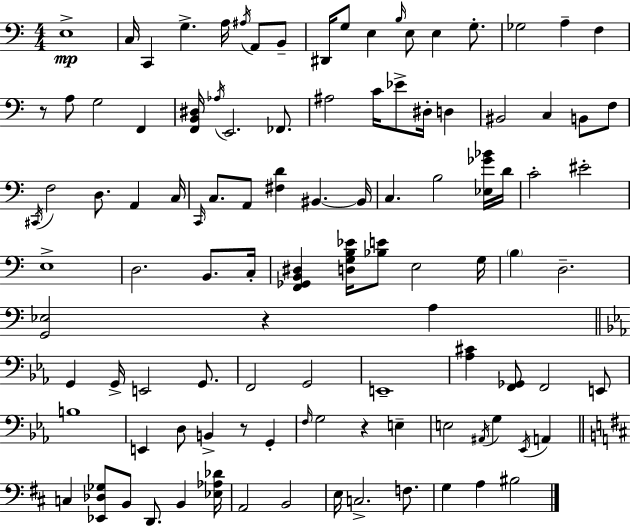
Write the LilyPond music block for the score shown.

{
  \clef bass
  \numericTimeSignature
  \time 4/4
  \key a \minor
  e1->\mp | c16 c,4 g4.-> a16 \acciaccatura { ais16 } a,8 b,8-- | dis,16 g8 e4 \grace { b16 } e8 e4 g8.-. | ges2 a4-- f4 | \break r8 a8 g2 f,4 | <f, b, dis>16 \acciaccatura { aes16 } e,2. fes,8. | ais2 c'16 ees'8-> dis16-. d4 | bis,2 c4 b,8 f8 | \break \acciaccatura { cis,16 } f2 d8. a,4 c16 | \grace { c,16 } c8. a,8 <fis d'>4 bis,4.~ bis,16 | c4. b2 <ees ges' bes'>16 d'16 | c'2-. eis'2-. | \break e1-> | d2. b,8. c16-. | <f, ges, b, dis>4 <d g b ees'>16 <bes e'>8 e2 g16 | \parenthesize b4 d2.-- | \break <g, ees>2 r4 a4 | \bar "||" \break \key ees \major g,4 g,16-> e,2 g,8. | f,2 g,2 | e,1-- | <aes cis'>4 <f, ges,>8 f,2 e,8 | \break b1 | e,4 d8 b,4-> r8 g,4-. | \grace { f16 } g2 r4 e4-- | e2 \acciaccatura { ais,16 } g4 \acciaccatura { ees,16 } a,4 | \break \bar "||" \break \key b \minor c4 <ees, des ges>8 b,8 d,8. b,4 <ees aes des'>16 | a,2 b,2 | e16 c2.-> f8. | g4 a4 bis2 | \break \bar "|."
}